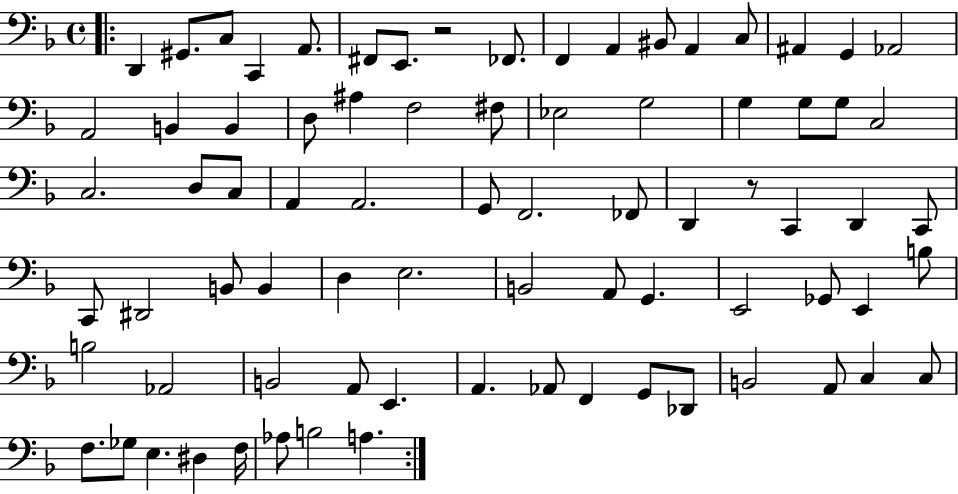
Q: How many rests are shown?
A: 2